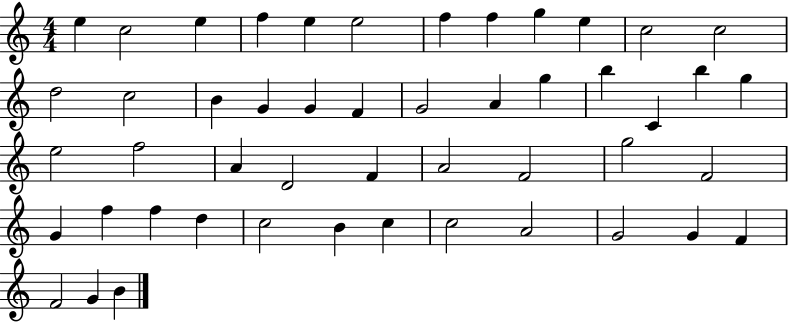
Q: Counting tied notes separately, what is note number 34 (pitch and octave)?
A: F4